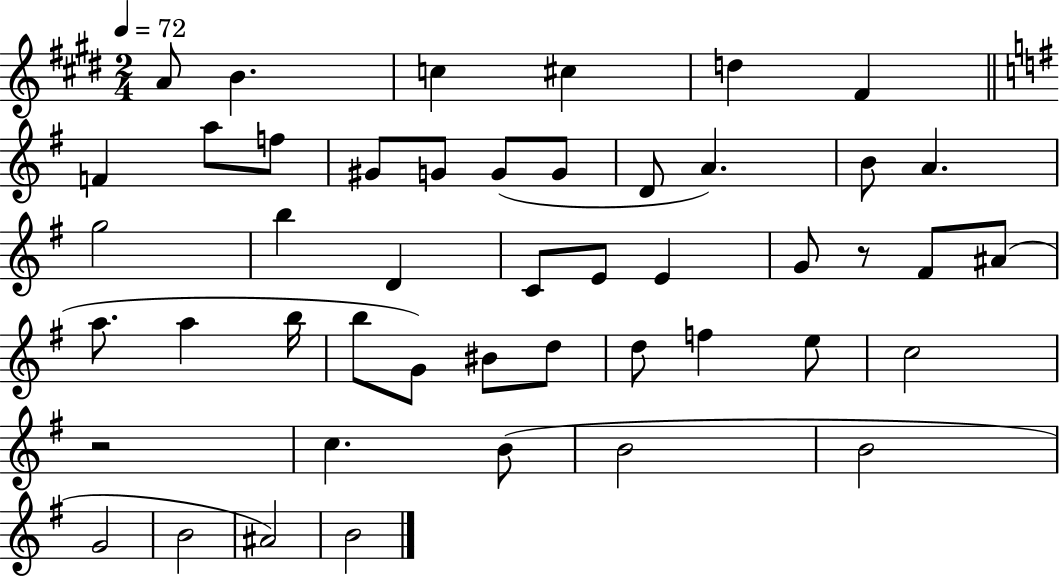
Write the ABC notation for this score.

X:1
T:
M:2/4
L:1/8
Q:1/4=72
K:E
A B3 | =c2 ^c2 | =d2 F2 ||
K:G
=F2 a =f | ^G =G (=G =G | D A3) | B A3 |
g4 | b2 D2 | C E E2 | G z F (^A |
a3/2 a2 b/2 | b G) ^B d | d =f2 e | c4 |
z4 | c3 (B | B4 | B4 |
G4 | B4 | ^A4) | B4 |]